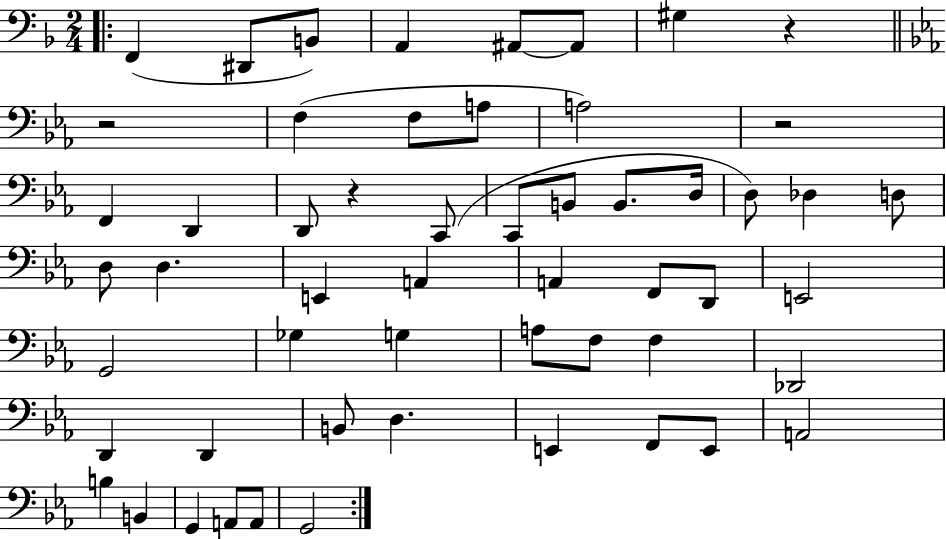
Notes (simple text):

F2/q D#2/e B2/e A2/q A#2/e A#2/e G#3/q R/q R/h F3/q F3/e A3/e A3/h R/h F2/q D2/q D2/e R/q C2/e C2/e B2/e B2/e. D3/s D3/e Db3/q D3/e D3/e D3/q. E2/q A2/q A2/q F2/e D2/e E2/h G2/h Gb3/q G3/q A3/e F3/e F3/q Db2/h D2/q D2/q B2/e D3/q. E2/q F2/e E2/e A2/h B3/q B2/q G2/q A2/e A2/e G2/h